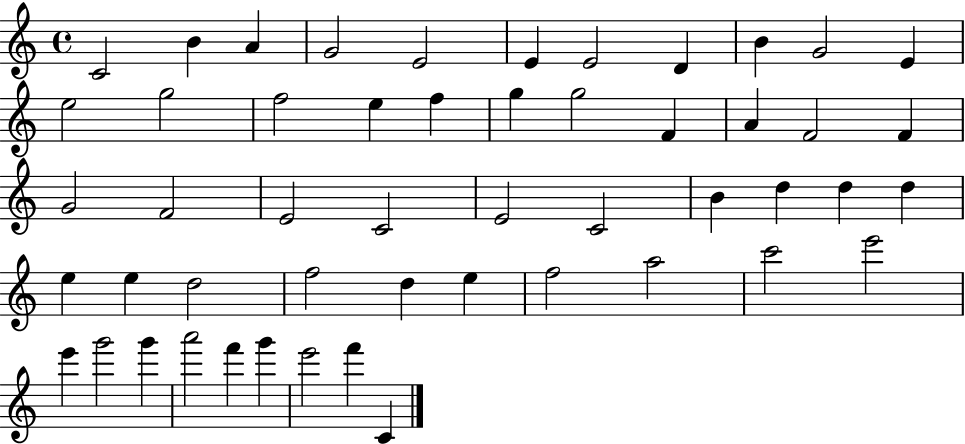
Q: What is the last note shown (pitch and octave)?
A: C4